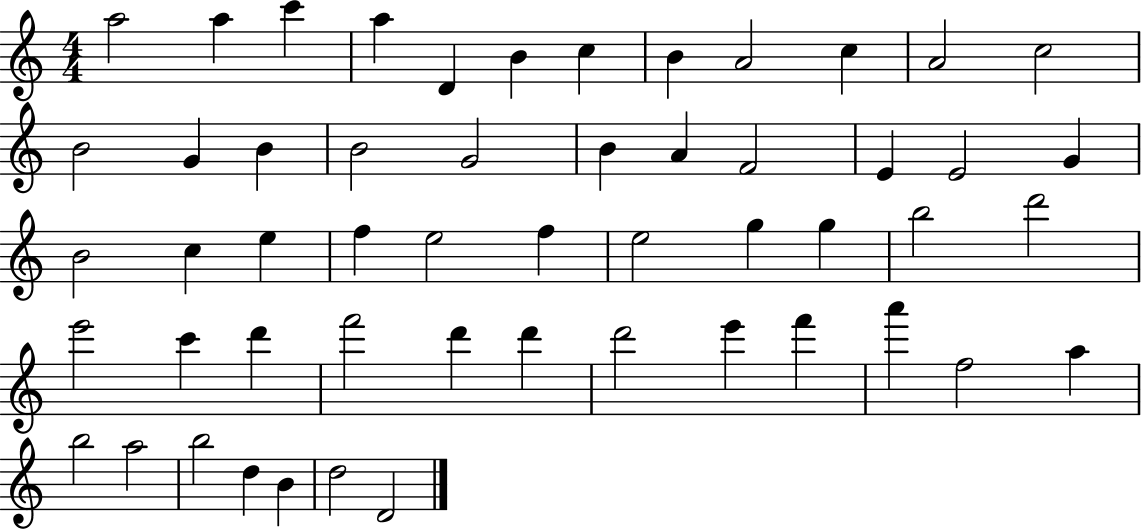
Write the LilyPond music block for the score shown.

{
  \clef treble
  \numericTimeSignature
  \time 4/4
  \key c \major
  a''2 a''4 c'''4 | a''4 d'4 b'4 c''4 | b'4 a'2 c''4 | a'2 c''2 | \break b'2 g'4 b'4 | b'2 g'2 | b'4 a'4 f'2 | e'4 e'2 g'4 | \break b'2 c''4 e''4 | f''4 e''2 f''4 | e''2 g''4 g''4 | b''2 d'''2 | \break e'''2 c'''4 d'''4 | f'''2 d'''4 d'''4 | d'''2 e'''4 f'''4 | a'''4 f''2 a''4 | \break b''2 a''2 | b''2 d''4 b'4 | d''2 d'2 | \bar "|."
}